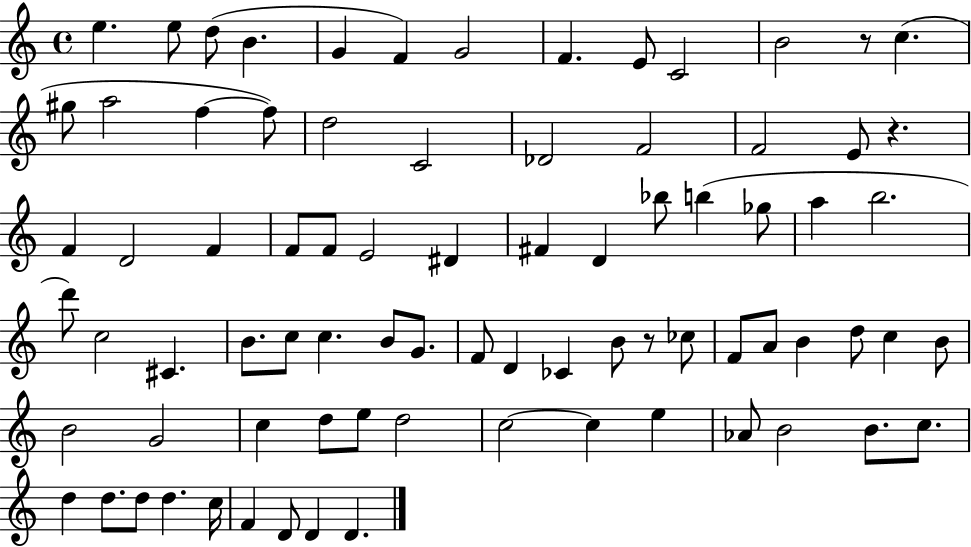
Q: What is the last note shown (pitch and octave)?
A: D4